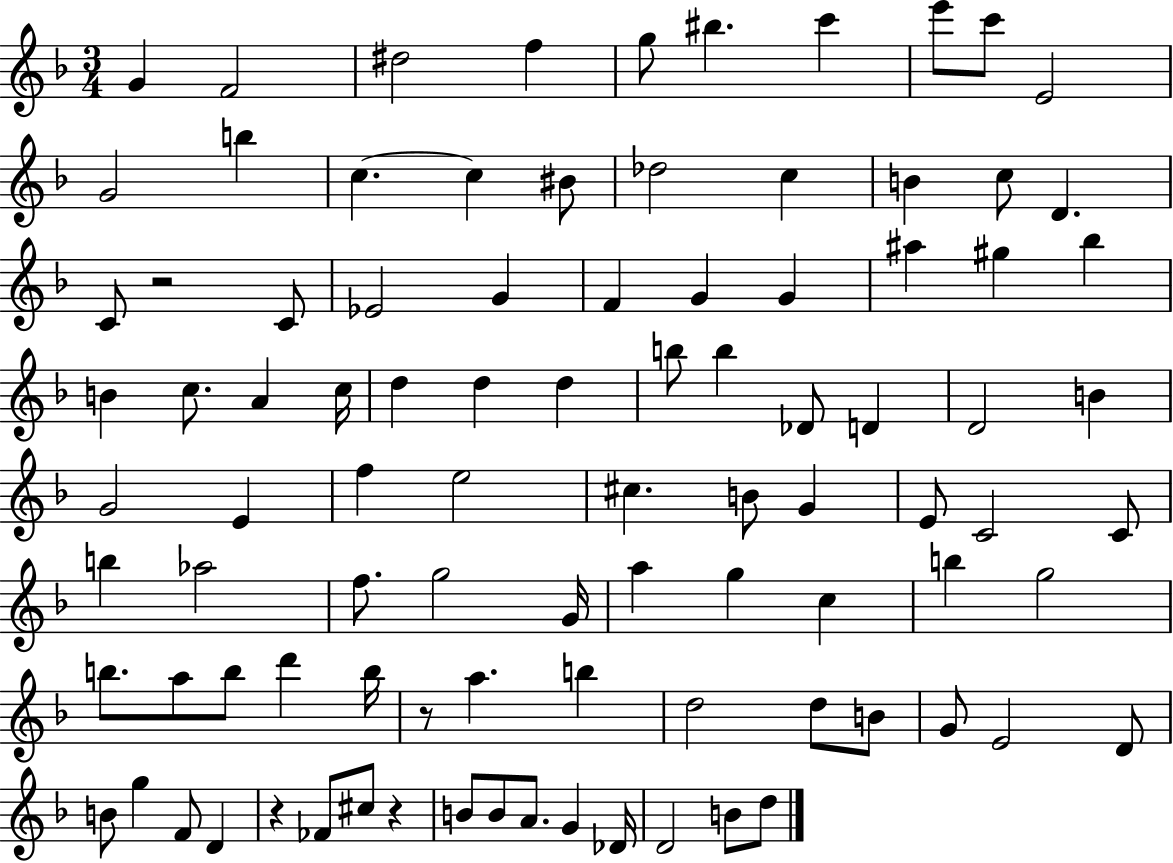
X:1
T:
M:3/4
L:1/8
K:F
G2 F4 | ^d4 f2 | g ^b3 c'2 | e' c' E4 |
G4 =b2 | c3- c2 ^B | _d4 c2 | =B2 c D3 |
C z4 C | _E4 G2 | F2 G2 G2 | ^a2 ^g2 b2 |
=B2 c3/2 A2 c/2 | d2 d2 d2 | =b =b2 _D =D2 | D4 =B2 |
G4 E2 | f2 e4 | ^c3 =B G2 | E C4 C |
=b2 _a4 | f3/2 g4 G/2 | a2 g2 c2 | =b2 g4 |
=b3/2 a =b d'2 =b/2 | z a3 =b2 | d4 d =B | G E4 D |
=B g2 F D2 | z2 _F ^c z2 | =B =B A3/2 G2 _D/2 | D4 =B d |]